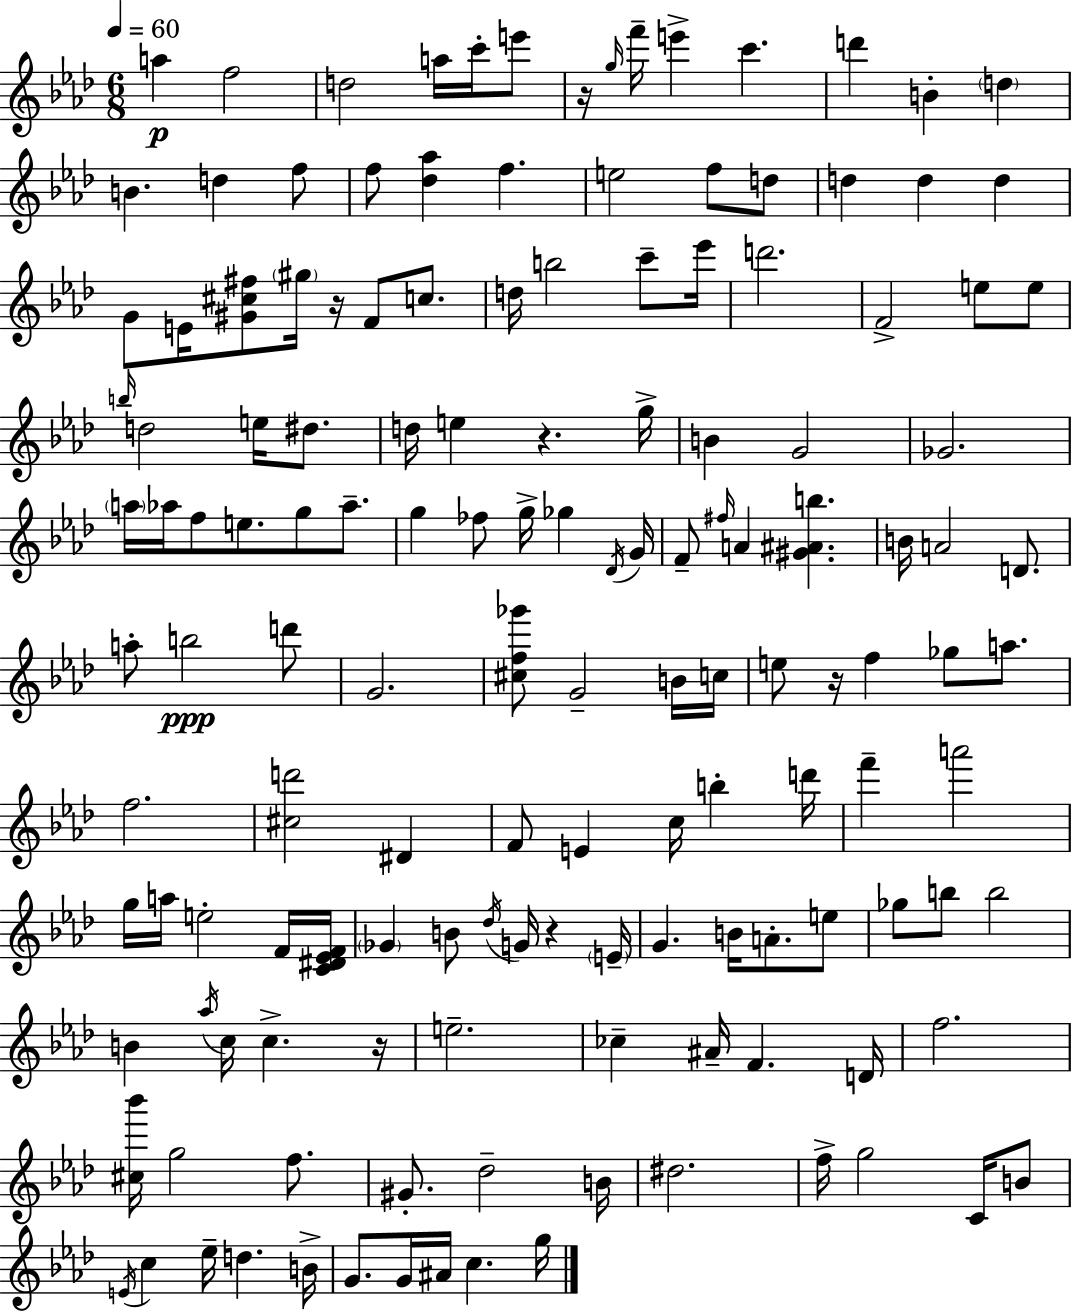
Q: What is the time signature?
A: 6/8